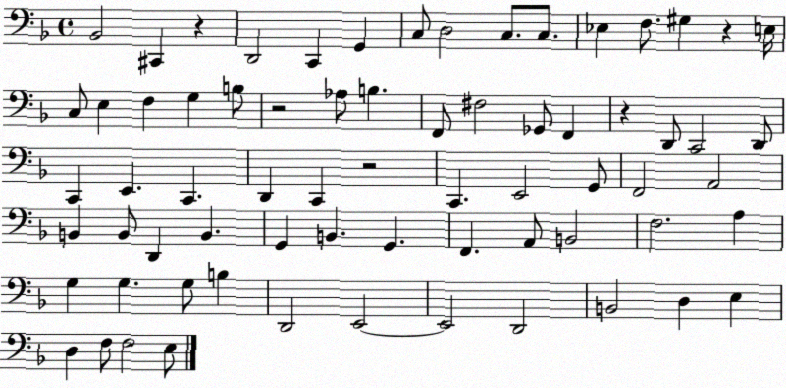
X:1
T:
M:C
L:1/8
K:F clef=bass
B,,4 ^C,,2 z2 | D,,4 C,,2 G,,2 | C, D,4 C,3/2 C,3/2 | _E,2 F,3/2 ^G,2 z2 =E,/2 |
C, E,2 F,2 G,2 =B, | z4 _A, =B,3 | F,, ^F,4 _G,, =F,,2 | z2 D,, C,,4 D,, |
C,,2 E,,3 C,,3 | D,,2 C,,2 z4 | C,,3 E,,4 G,, | F,,4 A,,4 |
=B,,2 =B,, D,,2 =B,,3 | G,,2 =B,,3 G,,3 | F,,3 A,, =B,,4 | F,6 A,2 |
G,2 G,3 G, =B,2 | D,,4 E,,4- | E,,4 D,,4 | =B,,4 D,2 E,2 |
D,2 F, F,4 E, |]